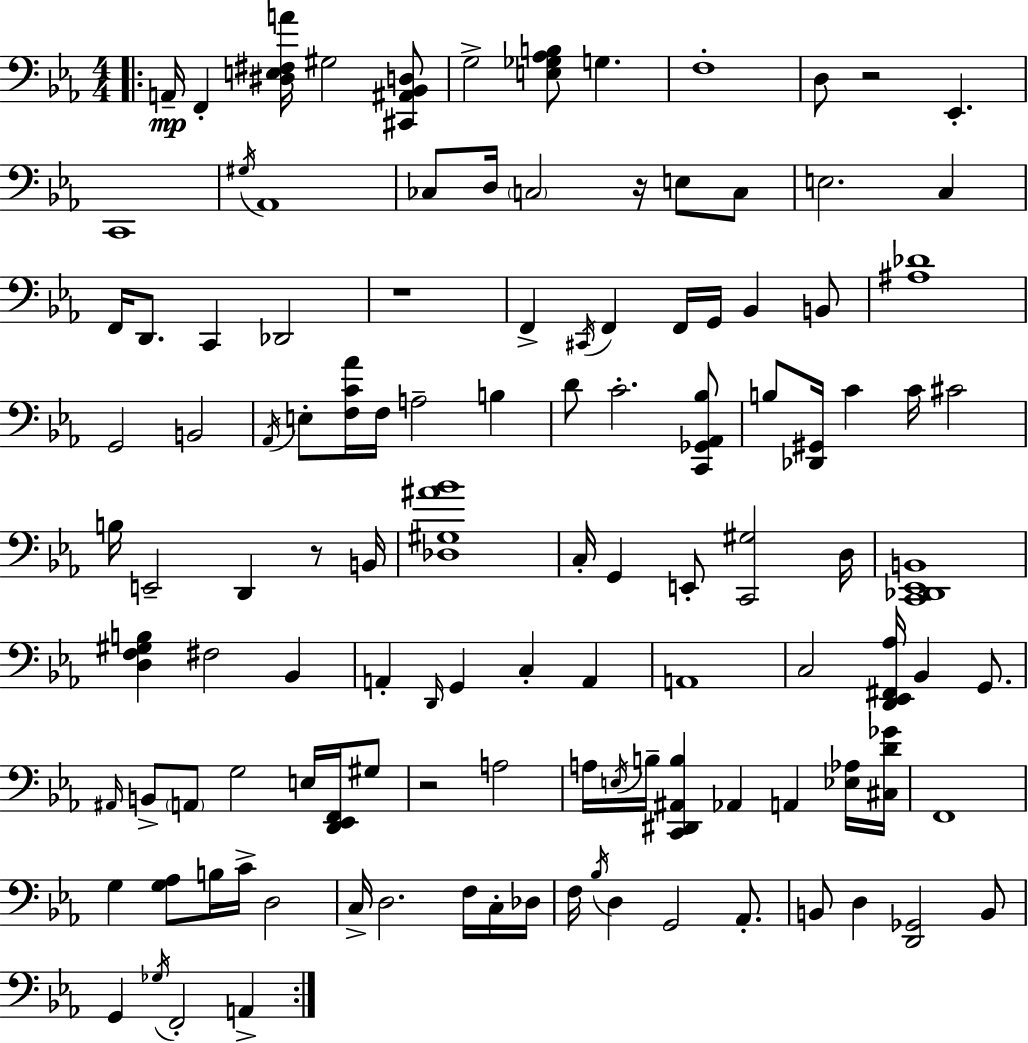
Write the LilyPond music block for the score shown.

{
  \clef bass
  \numericTimeSignature
  \time 4/4
  \key ees \major
  \repeat volta 2 { \bar ".|:" a,16--\mp f,4-. <dis e fis a'>16 gis2 <cis, ais, bes, d>8 | g2-> <e ges aes b>8 g4. | f1-. | d8 r2 ees,4.-. | \break c,1 | \acciaccatura { gis16 } aes,1 | ces8 d16 \parenthesize c2 r16 e8 c8 | e2. c4 | \break f,16 d,8. c,4 des,2 | r1 | f,4-> \acciaccatura { cis,16 } f,4 f,16 g,16 bes,4 b,8 | <ais des'>1 | \break g,2 b,2 | \acciaccatura { aes,16 } e8-. <f c' aes'>16 f16 a2-- b4 | d'8 c'2.-. <c, ges, aes, bes>8 | b8 <des, gis,>16 c'4 c'16 cis'2 | \break b16 e,2-- d,4 r8 b,16 | <des gis ais' bes'>1 | c16-. g,4 e,8-. <c, gis>2 d16 | <c, des, ees, b,>1 | \break <d f gis b>4 fis2 bes,4 | a,4-. \grace { d,16 } g,4 c4-. a,4 | a,1 | c2 <d, ees, fis, aes>16 bes,4 g,8. | \break \grace { ais,16 } b,8-> \parenthesize a,8 g2 e16 <d, ees, f,>16 gis8 | r2 a2 | a16 \acciaccatura { e16 } b16-- <c, dis, ais, b>4 aes,4 a,4 <ees aes>16 <cis d' ges'>16 | f,1 | \break g4 <g aes>8 b16 c'16-> d2 | c16-> d2. f16 c16-. des16 | f16 \acciaccatura { bes16 } d4 g,2 aes,8.-. | b,8 d4 <d, ges,>2 b,8 | \break g,4 \acciaccatura { ges16 } f,2-. a,4-> | }
}